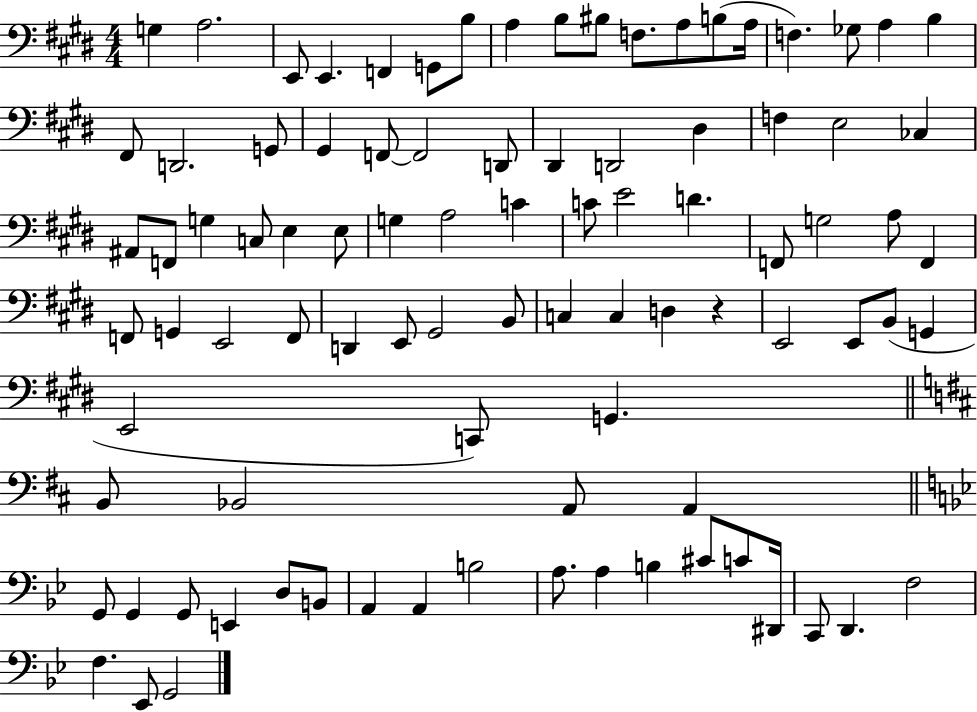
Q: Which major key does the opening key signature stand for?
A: E major